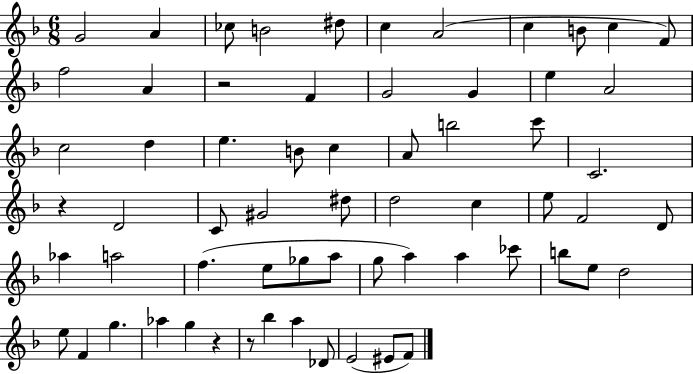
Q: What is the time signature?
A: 6/8